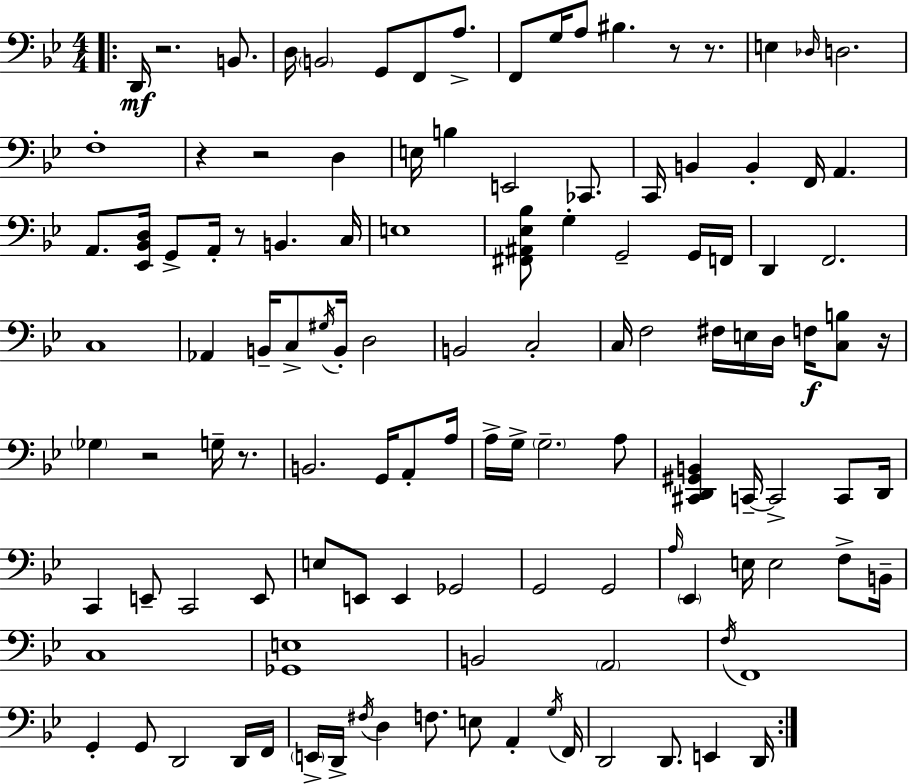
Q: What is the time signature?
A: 4/4